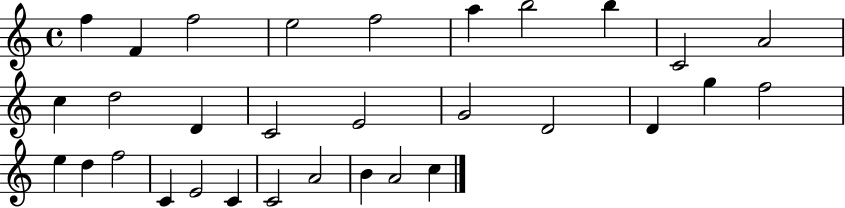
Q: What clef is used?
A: treble